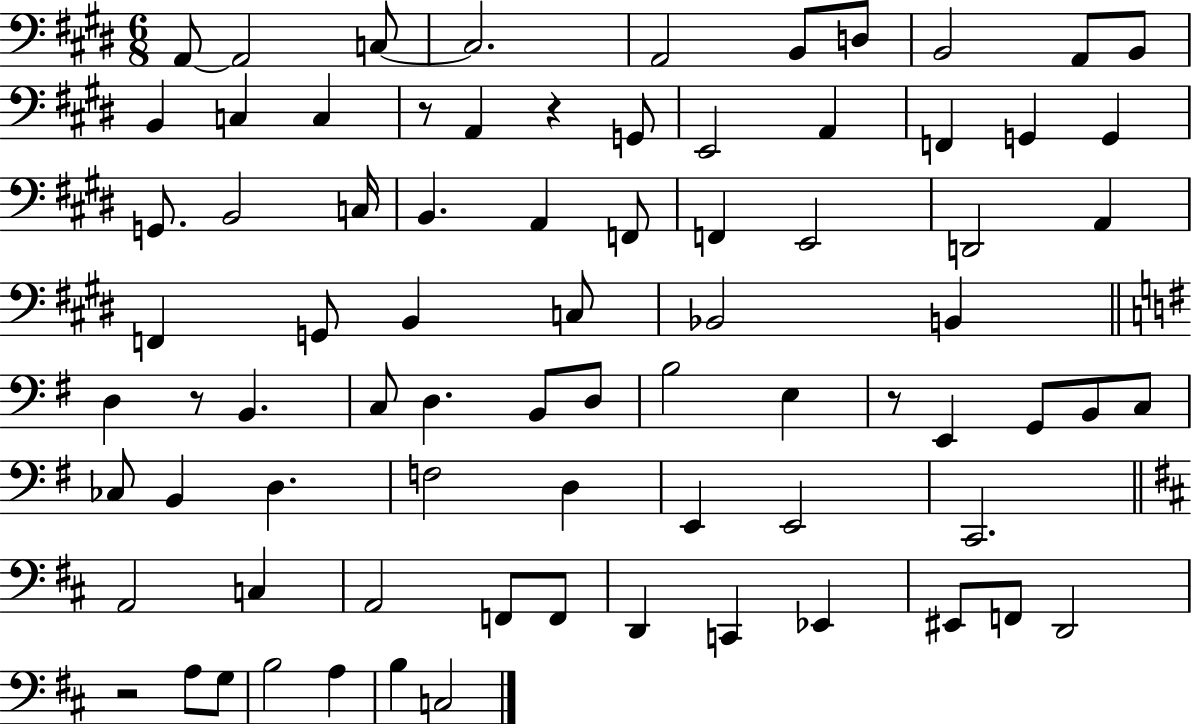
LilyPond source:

{
  \clef bass
  \numericTimeSignature
  \time 6/8
  \key e \major
  a,8~ a,2 c8~ | c2. | a,2 b,8 d8 | b,2 a,8 b,8 | \break b,4 c4 c4 | r8 a,4 r4 g,8 | e,2 a,4 | f,4 g,4 g,4 | \break g,8. b,2 c16 | b,4. a,4 f,8 | f,4 e,2 | d,2 a,4 | \break f,4 g,8 b,4 c8 | bes,2 b,4 | \bar "||" \break \key g \major d4 r8 b,4. | c8 d4. b,8 d8 | b2 e4 | r8 e,4 g,8 b,8 c8 | \break ces8 b,4 d4. | f2 d4 | e,4 e,2 | c,2. | \break \bar "||" \break \key d \major a,2 c4 | a,2 f,8 f,8 | d,4 c,4 ees,4 | eis,8 f,8 d,2 | \break r2 a8 g8 | b2 a4 | b4 c2 | \bar "|."
}